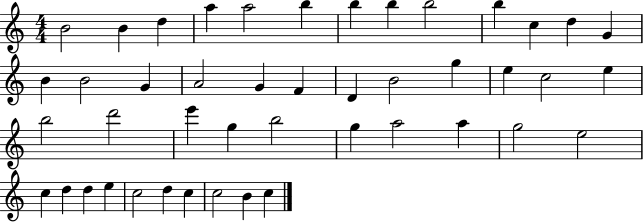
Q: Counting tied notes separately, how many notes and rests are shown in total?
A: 45